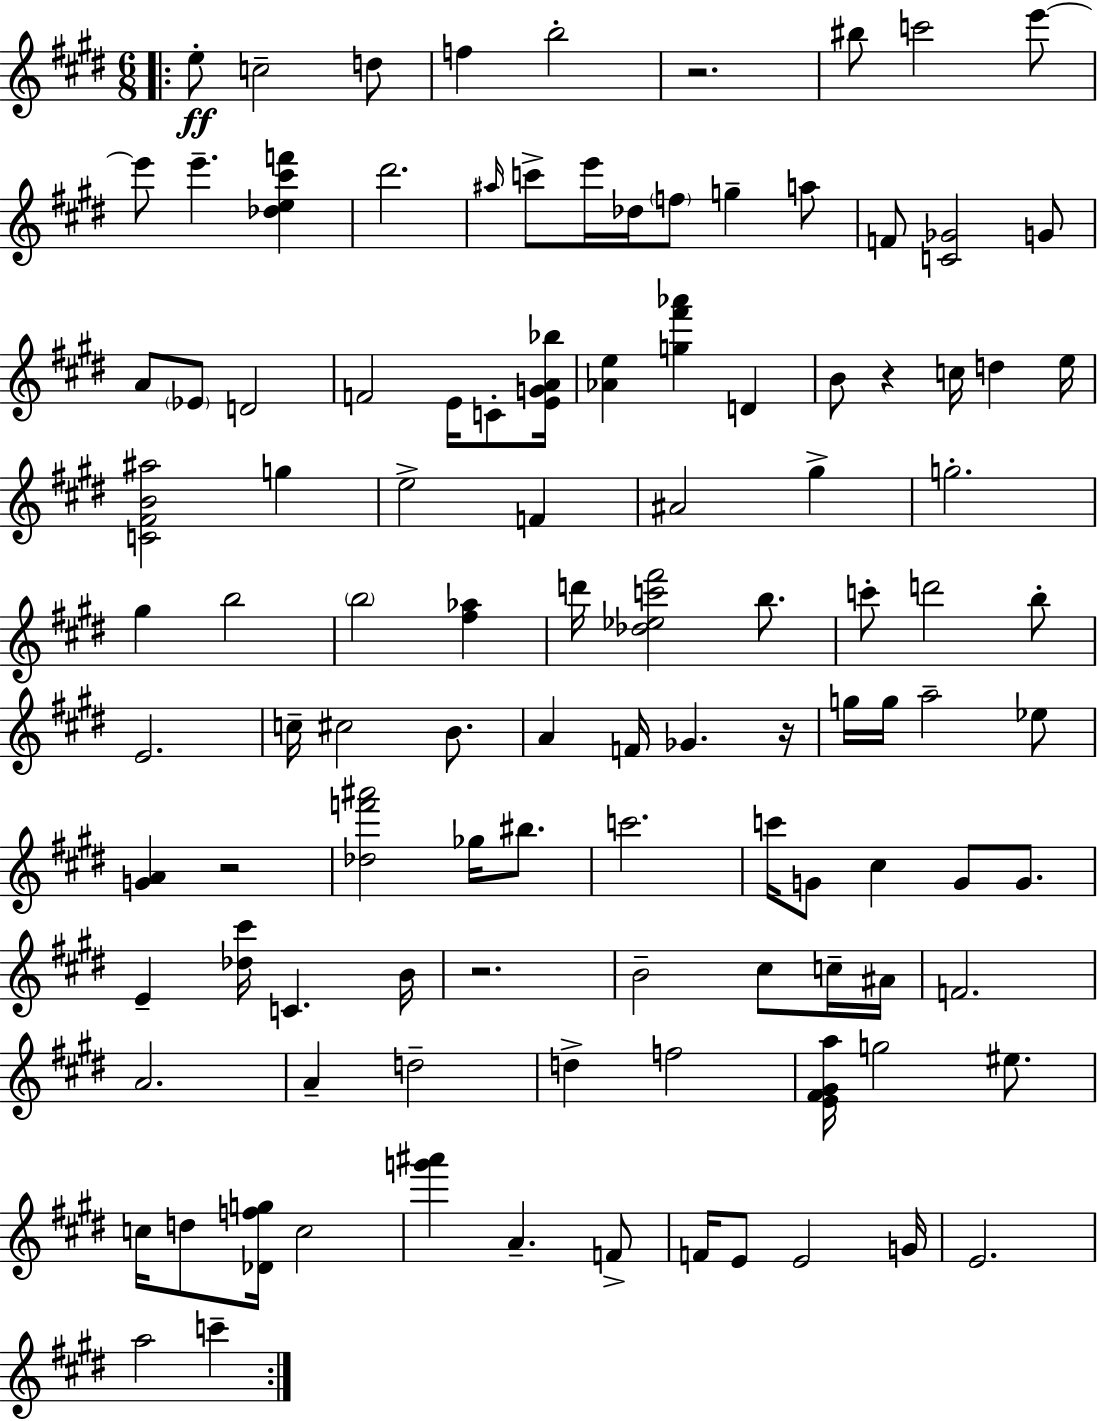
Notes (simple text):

E5/e C5/h D5/e F5/q B5/h R/h. B#5/e C6/h E6/e E6/e E6/q. [Db5,E5,C#6,F6]/q D#6/h. {A#5/s} C6/e E6/s Db5/s F5/e G5/q A5/e F4/e [C4,Gb4]/h G4/e A4/e Eb4/e D4/h F4/h E4/s C4/e [E4,G4,A4,Bb5]/s [Ab4,E5]/q [G5,F#6,Ab6]/q D4/q B4/e R/q C5/s D5/q E5/s [C4,F#4,B4,A#5]/h G5/q E5/h F4/q A#4/h G#5/q G5/h. G#5/q B5/h B5/h [F#5,Ab5]/q D6/s [Db5,Eb5,C6,F#6]/h B5/e. C6/e D6/h B5/e E4/h. C5/s C#5/h B4/e. A4/q F4/s Gb4/q. R/s G5/s G5/s A5/h Eb5/e [G4,A4]/q R/h [Db5,F6,A#6]/h Gb5/s B#5/e. C6/h. C6/s G4/e C#5/q G4/e G4/e. E4/q [Db5,C#6]/s C4/q. B4/s R/h. B4/h C#5/e C5/s A#4/s F4/h. A4/h. A4/q D5/h D5/q F5/h [E4,F#4,G#4,A5]/s G5/h E#5/e. C5/s D5/e [Db4,F5,G5]/s C5/h [G6,A#6]/q A4/q. F4/e F4/s E4/e E4/h G4/s E4/h. A5/h C6/q